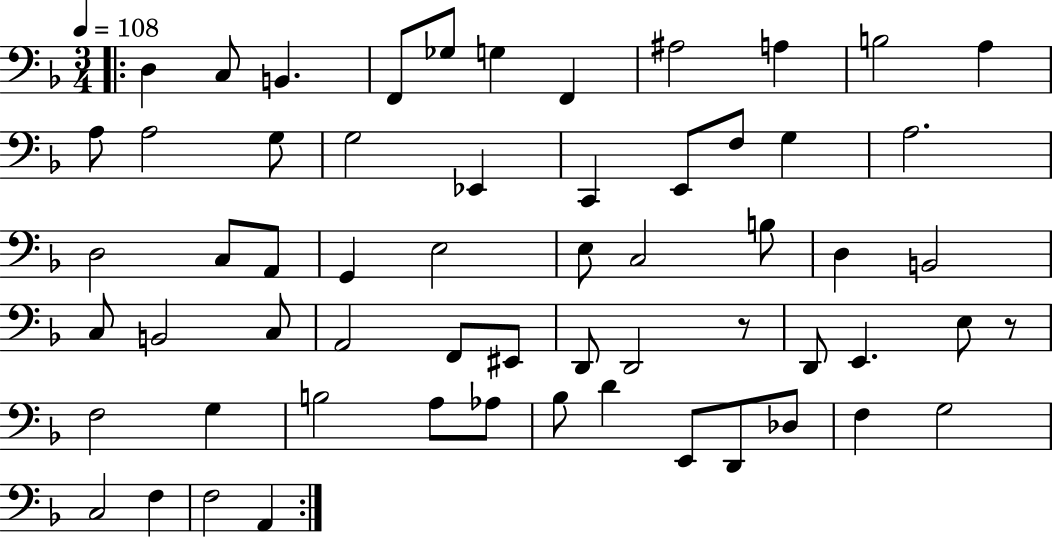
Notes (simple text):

D3/q C3/e B2/q. F2/e Gb3/e G3/q F2/q A#3/h A3/q B3/h A3/q A3/e A3/h G3/e G3/h Eb2/q C2/q E2/e F3/e G3/q A3/h. D3/h C3/e A2/e G2/q E3/h E3/e C3/h B3/e D3/q B2/h C3/e B2/h C3/e A2/h F2/e E#2/e D2/e D2/h R/e D2/e E2/q. E3/e R/e F3/h G3/q B3/h A3/e Ab3/e Bb3/e D4/q E2/e D2/e Db3/e F3/q G3/h C3/h F3/q F3/h A2/q